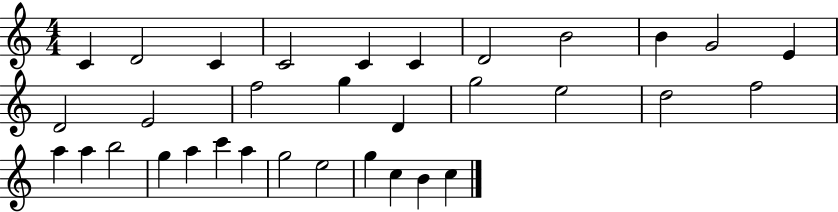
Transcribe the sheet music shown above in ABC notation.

X:1
T:
M:4/4
L:1/8
K:C
C2 D4 C2 | C4 C2 C2 | D4 B4 | B2 G4 E2 |
D4 E4 | f4 g2 D2 | g4 e4 | d4 f4 |
a2 a2 b4 | g2 a2 c'2 a2 | g4 e4 | g2 c2 B2 c2 |]